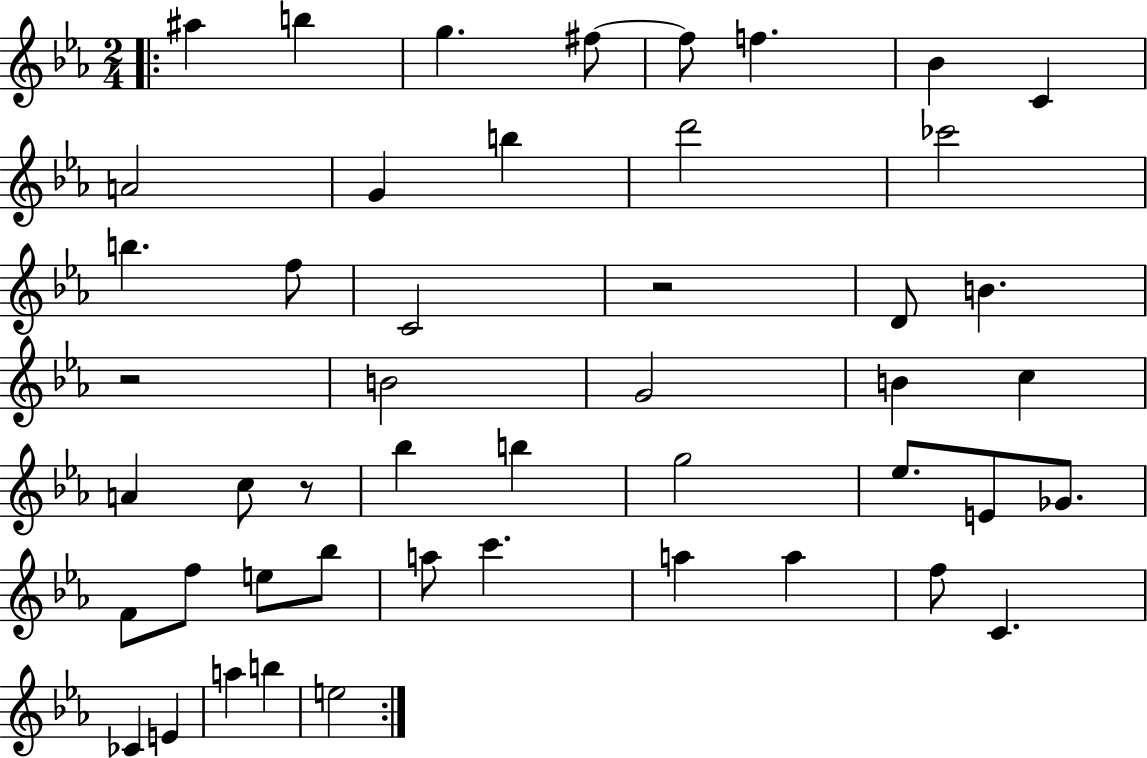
A#5/q B5/q G5/q. F#5/e F#5/e F5/q. Bb4/q C4/q A4/h G4/q B5/q D6/h Cb6/h B5/q. F5/e C4/h R/h D4/e B4/q. R/h B4/h G4/h B4/q C5/q A4/q C5/e R/e Bb5/q B5/q G5/h Eb5/e. E4/e Gb4/e. F4/e F5/e E5/e Bb5/e A5/e C6/q. A5/q A5/q F5/e C4/q. Cb4/q E4/q A5/q B5/q E5/h